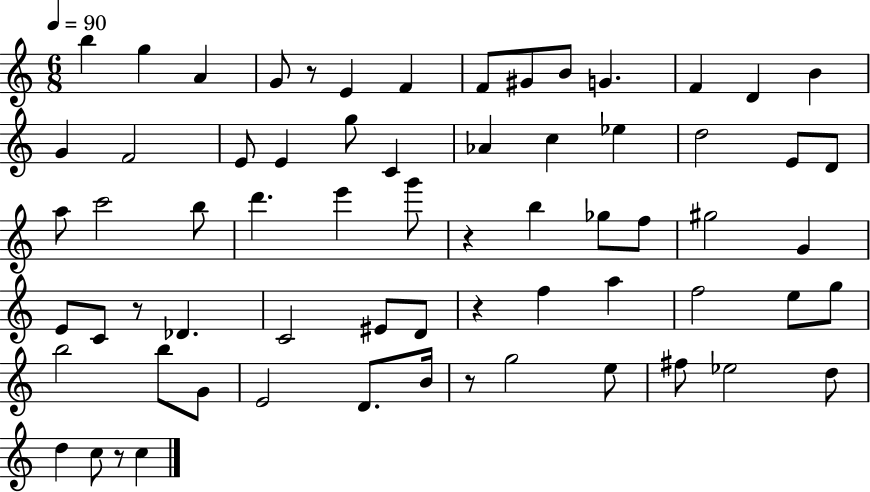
B5/q G5/q A4/q G4/e R/e E4/q F4/q F4/e G#4/e B4/e G4/q. F4/q D4/q B4/q G4/q F4/h E4/e E4/q G5/e C4/q Ab4/q C5/q Eb5/q D5/h E4/e D4/e A5/e C6/h B5/e D6/q. E6/q G6/e R/q B5/q Gb5/e F5/e G#5/h G4/q E4/e C4/e R/e Db4/q. C4/h E#4/e D4/e R/q F5/q A5/q F5/h E5/e G5/e B5/h B5/e G4/e E4/h D4/e. B4/s R/e G5/h E5/e F#5/e Eb5/h D5/e D5/q C5/e R/e C5/q